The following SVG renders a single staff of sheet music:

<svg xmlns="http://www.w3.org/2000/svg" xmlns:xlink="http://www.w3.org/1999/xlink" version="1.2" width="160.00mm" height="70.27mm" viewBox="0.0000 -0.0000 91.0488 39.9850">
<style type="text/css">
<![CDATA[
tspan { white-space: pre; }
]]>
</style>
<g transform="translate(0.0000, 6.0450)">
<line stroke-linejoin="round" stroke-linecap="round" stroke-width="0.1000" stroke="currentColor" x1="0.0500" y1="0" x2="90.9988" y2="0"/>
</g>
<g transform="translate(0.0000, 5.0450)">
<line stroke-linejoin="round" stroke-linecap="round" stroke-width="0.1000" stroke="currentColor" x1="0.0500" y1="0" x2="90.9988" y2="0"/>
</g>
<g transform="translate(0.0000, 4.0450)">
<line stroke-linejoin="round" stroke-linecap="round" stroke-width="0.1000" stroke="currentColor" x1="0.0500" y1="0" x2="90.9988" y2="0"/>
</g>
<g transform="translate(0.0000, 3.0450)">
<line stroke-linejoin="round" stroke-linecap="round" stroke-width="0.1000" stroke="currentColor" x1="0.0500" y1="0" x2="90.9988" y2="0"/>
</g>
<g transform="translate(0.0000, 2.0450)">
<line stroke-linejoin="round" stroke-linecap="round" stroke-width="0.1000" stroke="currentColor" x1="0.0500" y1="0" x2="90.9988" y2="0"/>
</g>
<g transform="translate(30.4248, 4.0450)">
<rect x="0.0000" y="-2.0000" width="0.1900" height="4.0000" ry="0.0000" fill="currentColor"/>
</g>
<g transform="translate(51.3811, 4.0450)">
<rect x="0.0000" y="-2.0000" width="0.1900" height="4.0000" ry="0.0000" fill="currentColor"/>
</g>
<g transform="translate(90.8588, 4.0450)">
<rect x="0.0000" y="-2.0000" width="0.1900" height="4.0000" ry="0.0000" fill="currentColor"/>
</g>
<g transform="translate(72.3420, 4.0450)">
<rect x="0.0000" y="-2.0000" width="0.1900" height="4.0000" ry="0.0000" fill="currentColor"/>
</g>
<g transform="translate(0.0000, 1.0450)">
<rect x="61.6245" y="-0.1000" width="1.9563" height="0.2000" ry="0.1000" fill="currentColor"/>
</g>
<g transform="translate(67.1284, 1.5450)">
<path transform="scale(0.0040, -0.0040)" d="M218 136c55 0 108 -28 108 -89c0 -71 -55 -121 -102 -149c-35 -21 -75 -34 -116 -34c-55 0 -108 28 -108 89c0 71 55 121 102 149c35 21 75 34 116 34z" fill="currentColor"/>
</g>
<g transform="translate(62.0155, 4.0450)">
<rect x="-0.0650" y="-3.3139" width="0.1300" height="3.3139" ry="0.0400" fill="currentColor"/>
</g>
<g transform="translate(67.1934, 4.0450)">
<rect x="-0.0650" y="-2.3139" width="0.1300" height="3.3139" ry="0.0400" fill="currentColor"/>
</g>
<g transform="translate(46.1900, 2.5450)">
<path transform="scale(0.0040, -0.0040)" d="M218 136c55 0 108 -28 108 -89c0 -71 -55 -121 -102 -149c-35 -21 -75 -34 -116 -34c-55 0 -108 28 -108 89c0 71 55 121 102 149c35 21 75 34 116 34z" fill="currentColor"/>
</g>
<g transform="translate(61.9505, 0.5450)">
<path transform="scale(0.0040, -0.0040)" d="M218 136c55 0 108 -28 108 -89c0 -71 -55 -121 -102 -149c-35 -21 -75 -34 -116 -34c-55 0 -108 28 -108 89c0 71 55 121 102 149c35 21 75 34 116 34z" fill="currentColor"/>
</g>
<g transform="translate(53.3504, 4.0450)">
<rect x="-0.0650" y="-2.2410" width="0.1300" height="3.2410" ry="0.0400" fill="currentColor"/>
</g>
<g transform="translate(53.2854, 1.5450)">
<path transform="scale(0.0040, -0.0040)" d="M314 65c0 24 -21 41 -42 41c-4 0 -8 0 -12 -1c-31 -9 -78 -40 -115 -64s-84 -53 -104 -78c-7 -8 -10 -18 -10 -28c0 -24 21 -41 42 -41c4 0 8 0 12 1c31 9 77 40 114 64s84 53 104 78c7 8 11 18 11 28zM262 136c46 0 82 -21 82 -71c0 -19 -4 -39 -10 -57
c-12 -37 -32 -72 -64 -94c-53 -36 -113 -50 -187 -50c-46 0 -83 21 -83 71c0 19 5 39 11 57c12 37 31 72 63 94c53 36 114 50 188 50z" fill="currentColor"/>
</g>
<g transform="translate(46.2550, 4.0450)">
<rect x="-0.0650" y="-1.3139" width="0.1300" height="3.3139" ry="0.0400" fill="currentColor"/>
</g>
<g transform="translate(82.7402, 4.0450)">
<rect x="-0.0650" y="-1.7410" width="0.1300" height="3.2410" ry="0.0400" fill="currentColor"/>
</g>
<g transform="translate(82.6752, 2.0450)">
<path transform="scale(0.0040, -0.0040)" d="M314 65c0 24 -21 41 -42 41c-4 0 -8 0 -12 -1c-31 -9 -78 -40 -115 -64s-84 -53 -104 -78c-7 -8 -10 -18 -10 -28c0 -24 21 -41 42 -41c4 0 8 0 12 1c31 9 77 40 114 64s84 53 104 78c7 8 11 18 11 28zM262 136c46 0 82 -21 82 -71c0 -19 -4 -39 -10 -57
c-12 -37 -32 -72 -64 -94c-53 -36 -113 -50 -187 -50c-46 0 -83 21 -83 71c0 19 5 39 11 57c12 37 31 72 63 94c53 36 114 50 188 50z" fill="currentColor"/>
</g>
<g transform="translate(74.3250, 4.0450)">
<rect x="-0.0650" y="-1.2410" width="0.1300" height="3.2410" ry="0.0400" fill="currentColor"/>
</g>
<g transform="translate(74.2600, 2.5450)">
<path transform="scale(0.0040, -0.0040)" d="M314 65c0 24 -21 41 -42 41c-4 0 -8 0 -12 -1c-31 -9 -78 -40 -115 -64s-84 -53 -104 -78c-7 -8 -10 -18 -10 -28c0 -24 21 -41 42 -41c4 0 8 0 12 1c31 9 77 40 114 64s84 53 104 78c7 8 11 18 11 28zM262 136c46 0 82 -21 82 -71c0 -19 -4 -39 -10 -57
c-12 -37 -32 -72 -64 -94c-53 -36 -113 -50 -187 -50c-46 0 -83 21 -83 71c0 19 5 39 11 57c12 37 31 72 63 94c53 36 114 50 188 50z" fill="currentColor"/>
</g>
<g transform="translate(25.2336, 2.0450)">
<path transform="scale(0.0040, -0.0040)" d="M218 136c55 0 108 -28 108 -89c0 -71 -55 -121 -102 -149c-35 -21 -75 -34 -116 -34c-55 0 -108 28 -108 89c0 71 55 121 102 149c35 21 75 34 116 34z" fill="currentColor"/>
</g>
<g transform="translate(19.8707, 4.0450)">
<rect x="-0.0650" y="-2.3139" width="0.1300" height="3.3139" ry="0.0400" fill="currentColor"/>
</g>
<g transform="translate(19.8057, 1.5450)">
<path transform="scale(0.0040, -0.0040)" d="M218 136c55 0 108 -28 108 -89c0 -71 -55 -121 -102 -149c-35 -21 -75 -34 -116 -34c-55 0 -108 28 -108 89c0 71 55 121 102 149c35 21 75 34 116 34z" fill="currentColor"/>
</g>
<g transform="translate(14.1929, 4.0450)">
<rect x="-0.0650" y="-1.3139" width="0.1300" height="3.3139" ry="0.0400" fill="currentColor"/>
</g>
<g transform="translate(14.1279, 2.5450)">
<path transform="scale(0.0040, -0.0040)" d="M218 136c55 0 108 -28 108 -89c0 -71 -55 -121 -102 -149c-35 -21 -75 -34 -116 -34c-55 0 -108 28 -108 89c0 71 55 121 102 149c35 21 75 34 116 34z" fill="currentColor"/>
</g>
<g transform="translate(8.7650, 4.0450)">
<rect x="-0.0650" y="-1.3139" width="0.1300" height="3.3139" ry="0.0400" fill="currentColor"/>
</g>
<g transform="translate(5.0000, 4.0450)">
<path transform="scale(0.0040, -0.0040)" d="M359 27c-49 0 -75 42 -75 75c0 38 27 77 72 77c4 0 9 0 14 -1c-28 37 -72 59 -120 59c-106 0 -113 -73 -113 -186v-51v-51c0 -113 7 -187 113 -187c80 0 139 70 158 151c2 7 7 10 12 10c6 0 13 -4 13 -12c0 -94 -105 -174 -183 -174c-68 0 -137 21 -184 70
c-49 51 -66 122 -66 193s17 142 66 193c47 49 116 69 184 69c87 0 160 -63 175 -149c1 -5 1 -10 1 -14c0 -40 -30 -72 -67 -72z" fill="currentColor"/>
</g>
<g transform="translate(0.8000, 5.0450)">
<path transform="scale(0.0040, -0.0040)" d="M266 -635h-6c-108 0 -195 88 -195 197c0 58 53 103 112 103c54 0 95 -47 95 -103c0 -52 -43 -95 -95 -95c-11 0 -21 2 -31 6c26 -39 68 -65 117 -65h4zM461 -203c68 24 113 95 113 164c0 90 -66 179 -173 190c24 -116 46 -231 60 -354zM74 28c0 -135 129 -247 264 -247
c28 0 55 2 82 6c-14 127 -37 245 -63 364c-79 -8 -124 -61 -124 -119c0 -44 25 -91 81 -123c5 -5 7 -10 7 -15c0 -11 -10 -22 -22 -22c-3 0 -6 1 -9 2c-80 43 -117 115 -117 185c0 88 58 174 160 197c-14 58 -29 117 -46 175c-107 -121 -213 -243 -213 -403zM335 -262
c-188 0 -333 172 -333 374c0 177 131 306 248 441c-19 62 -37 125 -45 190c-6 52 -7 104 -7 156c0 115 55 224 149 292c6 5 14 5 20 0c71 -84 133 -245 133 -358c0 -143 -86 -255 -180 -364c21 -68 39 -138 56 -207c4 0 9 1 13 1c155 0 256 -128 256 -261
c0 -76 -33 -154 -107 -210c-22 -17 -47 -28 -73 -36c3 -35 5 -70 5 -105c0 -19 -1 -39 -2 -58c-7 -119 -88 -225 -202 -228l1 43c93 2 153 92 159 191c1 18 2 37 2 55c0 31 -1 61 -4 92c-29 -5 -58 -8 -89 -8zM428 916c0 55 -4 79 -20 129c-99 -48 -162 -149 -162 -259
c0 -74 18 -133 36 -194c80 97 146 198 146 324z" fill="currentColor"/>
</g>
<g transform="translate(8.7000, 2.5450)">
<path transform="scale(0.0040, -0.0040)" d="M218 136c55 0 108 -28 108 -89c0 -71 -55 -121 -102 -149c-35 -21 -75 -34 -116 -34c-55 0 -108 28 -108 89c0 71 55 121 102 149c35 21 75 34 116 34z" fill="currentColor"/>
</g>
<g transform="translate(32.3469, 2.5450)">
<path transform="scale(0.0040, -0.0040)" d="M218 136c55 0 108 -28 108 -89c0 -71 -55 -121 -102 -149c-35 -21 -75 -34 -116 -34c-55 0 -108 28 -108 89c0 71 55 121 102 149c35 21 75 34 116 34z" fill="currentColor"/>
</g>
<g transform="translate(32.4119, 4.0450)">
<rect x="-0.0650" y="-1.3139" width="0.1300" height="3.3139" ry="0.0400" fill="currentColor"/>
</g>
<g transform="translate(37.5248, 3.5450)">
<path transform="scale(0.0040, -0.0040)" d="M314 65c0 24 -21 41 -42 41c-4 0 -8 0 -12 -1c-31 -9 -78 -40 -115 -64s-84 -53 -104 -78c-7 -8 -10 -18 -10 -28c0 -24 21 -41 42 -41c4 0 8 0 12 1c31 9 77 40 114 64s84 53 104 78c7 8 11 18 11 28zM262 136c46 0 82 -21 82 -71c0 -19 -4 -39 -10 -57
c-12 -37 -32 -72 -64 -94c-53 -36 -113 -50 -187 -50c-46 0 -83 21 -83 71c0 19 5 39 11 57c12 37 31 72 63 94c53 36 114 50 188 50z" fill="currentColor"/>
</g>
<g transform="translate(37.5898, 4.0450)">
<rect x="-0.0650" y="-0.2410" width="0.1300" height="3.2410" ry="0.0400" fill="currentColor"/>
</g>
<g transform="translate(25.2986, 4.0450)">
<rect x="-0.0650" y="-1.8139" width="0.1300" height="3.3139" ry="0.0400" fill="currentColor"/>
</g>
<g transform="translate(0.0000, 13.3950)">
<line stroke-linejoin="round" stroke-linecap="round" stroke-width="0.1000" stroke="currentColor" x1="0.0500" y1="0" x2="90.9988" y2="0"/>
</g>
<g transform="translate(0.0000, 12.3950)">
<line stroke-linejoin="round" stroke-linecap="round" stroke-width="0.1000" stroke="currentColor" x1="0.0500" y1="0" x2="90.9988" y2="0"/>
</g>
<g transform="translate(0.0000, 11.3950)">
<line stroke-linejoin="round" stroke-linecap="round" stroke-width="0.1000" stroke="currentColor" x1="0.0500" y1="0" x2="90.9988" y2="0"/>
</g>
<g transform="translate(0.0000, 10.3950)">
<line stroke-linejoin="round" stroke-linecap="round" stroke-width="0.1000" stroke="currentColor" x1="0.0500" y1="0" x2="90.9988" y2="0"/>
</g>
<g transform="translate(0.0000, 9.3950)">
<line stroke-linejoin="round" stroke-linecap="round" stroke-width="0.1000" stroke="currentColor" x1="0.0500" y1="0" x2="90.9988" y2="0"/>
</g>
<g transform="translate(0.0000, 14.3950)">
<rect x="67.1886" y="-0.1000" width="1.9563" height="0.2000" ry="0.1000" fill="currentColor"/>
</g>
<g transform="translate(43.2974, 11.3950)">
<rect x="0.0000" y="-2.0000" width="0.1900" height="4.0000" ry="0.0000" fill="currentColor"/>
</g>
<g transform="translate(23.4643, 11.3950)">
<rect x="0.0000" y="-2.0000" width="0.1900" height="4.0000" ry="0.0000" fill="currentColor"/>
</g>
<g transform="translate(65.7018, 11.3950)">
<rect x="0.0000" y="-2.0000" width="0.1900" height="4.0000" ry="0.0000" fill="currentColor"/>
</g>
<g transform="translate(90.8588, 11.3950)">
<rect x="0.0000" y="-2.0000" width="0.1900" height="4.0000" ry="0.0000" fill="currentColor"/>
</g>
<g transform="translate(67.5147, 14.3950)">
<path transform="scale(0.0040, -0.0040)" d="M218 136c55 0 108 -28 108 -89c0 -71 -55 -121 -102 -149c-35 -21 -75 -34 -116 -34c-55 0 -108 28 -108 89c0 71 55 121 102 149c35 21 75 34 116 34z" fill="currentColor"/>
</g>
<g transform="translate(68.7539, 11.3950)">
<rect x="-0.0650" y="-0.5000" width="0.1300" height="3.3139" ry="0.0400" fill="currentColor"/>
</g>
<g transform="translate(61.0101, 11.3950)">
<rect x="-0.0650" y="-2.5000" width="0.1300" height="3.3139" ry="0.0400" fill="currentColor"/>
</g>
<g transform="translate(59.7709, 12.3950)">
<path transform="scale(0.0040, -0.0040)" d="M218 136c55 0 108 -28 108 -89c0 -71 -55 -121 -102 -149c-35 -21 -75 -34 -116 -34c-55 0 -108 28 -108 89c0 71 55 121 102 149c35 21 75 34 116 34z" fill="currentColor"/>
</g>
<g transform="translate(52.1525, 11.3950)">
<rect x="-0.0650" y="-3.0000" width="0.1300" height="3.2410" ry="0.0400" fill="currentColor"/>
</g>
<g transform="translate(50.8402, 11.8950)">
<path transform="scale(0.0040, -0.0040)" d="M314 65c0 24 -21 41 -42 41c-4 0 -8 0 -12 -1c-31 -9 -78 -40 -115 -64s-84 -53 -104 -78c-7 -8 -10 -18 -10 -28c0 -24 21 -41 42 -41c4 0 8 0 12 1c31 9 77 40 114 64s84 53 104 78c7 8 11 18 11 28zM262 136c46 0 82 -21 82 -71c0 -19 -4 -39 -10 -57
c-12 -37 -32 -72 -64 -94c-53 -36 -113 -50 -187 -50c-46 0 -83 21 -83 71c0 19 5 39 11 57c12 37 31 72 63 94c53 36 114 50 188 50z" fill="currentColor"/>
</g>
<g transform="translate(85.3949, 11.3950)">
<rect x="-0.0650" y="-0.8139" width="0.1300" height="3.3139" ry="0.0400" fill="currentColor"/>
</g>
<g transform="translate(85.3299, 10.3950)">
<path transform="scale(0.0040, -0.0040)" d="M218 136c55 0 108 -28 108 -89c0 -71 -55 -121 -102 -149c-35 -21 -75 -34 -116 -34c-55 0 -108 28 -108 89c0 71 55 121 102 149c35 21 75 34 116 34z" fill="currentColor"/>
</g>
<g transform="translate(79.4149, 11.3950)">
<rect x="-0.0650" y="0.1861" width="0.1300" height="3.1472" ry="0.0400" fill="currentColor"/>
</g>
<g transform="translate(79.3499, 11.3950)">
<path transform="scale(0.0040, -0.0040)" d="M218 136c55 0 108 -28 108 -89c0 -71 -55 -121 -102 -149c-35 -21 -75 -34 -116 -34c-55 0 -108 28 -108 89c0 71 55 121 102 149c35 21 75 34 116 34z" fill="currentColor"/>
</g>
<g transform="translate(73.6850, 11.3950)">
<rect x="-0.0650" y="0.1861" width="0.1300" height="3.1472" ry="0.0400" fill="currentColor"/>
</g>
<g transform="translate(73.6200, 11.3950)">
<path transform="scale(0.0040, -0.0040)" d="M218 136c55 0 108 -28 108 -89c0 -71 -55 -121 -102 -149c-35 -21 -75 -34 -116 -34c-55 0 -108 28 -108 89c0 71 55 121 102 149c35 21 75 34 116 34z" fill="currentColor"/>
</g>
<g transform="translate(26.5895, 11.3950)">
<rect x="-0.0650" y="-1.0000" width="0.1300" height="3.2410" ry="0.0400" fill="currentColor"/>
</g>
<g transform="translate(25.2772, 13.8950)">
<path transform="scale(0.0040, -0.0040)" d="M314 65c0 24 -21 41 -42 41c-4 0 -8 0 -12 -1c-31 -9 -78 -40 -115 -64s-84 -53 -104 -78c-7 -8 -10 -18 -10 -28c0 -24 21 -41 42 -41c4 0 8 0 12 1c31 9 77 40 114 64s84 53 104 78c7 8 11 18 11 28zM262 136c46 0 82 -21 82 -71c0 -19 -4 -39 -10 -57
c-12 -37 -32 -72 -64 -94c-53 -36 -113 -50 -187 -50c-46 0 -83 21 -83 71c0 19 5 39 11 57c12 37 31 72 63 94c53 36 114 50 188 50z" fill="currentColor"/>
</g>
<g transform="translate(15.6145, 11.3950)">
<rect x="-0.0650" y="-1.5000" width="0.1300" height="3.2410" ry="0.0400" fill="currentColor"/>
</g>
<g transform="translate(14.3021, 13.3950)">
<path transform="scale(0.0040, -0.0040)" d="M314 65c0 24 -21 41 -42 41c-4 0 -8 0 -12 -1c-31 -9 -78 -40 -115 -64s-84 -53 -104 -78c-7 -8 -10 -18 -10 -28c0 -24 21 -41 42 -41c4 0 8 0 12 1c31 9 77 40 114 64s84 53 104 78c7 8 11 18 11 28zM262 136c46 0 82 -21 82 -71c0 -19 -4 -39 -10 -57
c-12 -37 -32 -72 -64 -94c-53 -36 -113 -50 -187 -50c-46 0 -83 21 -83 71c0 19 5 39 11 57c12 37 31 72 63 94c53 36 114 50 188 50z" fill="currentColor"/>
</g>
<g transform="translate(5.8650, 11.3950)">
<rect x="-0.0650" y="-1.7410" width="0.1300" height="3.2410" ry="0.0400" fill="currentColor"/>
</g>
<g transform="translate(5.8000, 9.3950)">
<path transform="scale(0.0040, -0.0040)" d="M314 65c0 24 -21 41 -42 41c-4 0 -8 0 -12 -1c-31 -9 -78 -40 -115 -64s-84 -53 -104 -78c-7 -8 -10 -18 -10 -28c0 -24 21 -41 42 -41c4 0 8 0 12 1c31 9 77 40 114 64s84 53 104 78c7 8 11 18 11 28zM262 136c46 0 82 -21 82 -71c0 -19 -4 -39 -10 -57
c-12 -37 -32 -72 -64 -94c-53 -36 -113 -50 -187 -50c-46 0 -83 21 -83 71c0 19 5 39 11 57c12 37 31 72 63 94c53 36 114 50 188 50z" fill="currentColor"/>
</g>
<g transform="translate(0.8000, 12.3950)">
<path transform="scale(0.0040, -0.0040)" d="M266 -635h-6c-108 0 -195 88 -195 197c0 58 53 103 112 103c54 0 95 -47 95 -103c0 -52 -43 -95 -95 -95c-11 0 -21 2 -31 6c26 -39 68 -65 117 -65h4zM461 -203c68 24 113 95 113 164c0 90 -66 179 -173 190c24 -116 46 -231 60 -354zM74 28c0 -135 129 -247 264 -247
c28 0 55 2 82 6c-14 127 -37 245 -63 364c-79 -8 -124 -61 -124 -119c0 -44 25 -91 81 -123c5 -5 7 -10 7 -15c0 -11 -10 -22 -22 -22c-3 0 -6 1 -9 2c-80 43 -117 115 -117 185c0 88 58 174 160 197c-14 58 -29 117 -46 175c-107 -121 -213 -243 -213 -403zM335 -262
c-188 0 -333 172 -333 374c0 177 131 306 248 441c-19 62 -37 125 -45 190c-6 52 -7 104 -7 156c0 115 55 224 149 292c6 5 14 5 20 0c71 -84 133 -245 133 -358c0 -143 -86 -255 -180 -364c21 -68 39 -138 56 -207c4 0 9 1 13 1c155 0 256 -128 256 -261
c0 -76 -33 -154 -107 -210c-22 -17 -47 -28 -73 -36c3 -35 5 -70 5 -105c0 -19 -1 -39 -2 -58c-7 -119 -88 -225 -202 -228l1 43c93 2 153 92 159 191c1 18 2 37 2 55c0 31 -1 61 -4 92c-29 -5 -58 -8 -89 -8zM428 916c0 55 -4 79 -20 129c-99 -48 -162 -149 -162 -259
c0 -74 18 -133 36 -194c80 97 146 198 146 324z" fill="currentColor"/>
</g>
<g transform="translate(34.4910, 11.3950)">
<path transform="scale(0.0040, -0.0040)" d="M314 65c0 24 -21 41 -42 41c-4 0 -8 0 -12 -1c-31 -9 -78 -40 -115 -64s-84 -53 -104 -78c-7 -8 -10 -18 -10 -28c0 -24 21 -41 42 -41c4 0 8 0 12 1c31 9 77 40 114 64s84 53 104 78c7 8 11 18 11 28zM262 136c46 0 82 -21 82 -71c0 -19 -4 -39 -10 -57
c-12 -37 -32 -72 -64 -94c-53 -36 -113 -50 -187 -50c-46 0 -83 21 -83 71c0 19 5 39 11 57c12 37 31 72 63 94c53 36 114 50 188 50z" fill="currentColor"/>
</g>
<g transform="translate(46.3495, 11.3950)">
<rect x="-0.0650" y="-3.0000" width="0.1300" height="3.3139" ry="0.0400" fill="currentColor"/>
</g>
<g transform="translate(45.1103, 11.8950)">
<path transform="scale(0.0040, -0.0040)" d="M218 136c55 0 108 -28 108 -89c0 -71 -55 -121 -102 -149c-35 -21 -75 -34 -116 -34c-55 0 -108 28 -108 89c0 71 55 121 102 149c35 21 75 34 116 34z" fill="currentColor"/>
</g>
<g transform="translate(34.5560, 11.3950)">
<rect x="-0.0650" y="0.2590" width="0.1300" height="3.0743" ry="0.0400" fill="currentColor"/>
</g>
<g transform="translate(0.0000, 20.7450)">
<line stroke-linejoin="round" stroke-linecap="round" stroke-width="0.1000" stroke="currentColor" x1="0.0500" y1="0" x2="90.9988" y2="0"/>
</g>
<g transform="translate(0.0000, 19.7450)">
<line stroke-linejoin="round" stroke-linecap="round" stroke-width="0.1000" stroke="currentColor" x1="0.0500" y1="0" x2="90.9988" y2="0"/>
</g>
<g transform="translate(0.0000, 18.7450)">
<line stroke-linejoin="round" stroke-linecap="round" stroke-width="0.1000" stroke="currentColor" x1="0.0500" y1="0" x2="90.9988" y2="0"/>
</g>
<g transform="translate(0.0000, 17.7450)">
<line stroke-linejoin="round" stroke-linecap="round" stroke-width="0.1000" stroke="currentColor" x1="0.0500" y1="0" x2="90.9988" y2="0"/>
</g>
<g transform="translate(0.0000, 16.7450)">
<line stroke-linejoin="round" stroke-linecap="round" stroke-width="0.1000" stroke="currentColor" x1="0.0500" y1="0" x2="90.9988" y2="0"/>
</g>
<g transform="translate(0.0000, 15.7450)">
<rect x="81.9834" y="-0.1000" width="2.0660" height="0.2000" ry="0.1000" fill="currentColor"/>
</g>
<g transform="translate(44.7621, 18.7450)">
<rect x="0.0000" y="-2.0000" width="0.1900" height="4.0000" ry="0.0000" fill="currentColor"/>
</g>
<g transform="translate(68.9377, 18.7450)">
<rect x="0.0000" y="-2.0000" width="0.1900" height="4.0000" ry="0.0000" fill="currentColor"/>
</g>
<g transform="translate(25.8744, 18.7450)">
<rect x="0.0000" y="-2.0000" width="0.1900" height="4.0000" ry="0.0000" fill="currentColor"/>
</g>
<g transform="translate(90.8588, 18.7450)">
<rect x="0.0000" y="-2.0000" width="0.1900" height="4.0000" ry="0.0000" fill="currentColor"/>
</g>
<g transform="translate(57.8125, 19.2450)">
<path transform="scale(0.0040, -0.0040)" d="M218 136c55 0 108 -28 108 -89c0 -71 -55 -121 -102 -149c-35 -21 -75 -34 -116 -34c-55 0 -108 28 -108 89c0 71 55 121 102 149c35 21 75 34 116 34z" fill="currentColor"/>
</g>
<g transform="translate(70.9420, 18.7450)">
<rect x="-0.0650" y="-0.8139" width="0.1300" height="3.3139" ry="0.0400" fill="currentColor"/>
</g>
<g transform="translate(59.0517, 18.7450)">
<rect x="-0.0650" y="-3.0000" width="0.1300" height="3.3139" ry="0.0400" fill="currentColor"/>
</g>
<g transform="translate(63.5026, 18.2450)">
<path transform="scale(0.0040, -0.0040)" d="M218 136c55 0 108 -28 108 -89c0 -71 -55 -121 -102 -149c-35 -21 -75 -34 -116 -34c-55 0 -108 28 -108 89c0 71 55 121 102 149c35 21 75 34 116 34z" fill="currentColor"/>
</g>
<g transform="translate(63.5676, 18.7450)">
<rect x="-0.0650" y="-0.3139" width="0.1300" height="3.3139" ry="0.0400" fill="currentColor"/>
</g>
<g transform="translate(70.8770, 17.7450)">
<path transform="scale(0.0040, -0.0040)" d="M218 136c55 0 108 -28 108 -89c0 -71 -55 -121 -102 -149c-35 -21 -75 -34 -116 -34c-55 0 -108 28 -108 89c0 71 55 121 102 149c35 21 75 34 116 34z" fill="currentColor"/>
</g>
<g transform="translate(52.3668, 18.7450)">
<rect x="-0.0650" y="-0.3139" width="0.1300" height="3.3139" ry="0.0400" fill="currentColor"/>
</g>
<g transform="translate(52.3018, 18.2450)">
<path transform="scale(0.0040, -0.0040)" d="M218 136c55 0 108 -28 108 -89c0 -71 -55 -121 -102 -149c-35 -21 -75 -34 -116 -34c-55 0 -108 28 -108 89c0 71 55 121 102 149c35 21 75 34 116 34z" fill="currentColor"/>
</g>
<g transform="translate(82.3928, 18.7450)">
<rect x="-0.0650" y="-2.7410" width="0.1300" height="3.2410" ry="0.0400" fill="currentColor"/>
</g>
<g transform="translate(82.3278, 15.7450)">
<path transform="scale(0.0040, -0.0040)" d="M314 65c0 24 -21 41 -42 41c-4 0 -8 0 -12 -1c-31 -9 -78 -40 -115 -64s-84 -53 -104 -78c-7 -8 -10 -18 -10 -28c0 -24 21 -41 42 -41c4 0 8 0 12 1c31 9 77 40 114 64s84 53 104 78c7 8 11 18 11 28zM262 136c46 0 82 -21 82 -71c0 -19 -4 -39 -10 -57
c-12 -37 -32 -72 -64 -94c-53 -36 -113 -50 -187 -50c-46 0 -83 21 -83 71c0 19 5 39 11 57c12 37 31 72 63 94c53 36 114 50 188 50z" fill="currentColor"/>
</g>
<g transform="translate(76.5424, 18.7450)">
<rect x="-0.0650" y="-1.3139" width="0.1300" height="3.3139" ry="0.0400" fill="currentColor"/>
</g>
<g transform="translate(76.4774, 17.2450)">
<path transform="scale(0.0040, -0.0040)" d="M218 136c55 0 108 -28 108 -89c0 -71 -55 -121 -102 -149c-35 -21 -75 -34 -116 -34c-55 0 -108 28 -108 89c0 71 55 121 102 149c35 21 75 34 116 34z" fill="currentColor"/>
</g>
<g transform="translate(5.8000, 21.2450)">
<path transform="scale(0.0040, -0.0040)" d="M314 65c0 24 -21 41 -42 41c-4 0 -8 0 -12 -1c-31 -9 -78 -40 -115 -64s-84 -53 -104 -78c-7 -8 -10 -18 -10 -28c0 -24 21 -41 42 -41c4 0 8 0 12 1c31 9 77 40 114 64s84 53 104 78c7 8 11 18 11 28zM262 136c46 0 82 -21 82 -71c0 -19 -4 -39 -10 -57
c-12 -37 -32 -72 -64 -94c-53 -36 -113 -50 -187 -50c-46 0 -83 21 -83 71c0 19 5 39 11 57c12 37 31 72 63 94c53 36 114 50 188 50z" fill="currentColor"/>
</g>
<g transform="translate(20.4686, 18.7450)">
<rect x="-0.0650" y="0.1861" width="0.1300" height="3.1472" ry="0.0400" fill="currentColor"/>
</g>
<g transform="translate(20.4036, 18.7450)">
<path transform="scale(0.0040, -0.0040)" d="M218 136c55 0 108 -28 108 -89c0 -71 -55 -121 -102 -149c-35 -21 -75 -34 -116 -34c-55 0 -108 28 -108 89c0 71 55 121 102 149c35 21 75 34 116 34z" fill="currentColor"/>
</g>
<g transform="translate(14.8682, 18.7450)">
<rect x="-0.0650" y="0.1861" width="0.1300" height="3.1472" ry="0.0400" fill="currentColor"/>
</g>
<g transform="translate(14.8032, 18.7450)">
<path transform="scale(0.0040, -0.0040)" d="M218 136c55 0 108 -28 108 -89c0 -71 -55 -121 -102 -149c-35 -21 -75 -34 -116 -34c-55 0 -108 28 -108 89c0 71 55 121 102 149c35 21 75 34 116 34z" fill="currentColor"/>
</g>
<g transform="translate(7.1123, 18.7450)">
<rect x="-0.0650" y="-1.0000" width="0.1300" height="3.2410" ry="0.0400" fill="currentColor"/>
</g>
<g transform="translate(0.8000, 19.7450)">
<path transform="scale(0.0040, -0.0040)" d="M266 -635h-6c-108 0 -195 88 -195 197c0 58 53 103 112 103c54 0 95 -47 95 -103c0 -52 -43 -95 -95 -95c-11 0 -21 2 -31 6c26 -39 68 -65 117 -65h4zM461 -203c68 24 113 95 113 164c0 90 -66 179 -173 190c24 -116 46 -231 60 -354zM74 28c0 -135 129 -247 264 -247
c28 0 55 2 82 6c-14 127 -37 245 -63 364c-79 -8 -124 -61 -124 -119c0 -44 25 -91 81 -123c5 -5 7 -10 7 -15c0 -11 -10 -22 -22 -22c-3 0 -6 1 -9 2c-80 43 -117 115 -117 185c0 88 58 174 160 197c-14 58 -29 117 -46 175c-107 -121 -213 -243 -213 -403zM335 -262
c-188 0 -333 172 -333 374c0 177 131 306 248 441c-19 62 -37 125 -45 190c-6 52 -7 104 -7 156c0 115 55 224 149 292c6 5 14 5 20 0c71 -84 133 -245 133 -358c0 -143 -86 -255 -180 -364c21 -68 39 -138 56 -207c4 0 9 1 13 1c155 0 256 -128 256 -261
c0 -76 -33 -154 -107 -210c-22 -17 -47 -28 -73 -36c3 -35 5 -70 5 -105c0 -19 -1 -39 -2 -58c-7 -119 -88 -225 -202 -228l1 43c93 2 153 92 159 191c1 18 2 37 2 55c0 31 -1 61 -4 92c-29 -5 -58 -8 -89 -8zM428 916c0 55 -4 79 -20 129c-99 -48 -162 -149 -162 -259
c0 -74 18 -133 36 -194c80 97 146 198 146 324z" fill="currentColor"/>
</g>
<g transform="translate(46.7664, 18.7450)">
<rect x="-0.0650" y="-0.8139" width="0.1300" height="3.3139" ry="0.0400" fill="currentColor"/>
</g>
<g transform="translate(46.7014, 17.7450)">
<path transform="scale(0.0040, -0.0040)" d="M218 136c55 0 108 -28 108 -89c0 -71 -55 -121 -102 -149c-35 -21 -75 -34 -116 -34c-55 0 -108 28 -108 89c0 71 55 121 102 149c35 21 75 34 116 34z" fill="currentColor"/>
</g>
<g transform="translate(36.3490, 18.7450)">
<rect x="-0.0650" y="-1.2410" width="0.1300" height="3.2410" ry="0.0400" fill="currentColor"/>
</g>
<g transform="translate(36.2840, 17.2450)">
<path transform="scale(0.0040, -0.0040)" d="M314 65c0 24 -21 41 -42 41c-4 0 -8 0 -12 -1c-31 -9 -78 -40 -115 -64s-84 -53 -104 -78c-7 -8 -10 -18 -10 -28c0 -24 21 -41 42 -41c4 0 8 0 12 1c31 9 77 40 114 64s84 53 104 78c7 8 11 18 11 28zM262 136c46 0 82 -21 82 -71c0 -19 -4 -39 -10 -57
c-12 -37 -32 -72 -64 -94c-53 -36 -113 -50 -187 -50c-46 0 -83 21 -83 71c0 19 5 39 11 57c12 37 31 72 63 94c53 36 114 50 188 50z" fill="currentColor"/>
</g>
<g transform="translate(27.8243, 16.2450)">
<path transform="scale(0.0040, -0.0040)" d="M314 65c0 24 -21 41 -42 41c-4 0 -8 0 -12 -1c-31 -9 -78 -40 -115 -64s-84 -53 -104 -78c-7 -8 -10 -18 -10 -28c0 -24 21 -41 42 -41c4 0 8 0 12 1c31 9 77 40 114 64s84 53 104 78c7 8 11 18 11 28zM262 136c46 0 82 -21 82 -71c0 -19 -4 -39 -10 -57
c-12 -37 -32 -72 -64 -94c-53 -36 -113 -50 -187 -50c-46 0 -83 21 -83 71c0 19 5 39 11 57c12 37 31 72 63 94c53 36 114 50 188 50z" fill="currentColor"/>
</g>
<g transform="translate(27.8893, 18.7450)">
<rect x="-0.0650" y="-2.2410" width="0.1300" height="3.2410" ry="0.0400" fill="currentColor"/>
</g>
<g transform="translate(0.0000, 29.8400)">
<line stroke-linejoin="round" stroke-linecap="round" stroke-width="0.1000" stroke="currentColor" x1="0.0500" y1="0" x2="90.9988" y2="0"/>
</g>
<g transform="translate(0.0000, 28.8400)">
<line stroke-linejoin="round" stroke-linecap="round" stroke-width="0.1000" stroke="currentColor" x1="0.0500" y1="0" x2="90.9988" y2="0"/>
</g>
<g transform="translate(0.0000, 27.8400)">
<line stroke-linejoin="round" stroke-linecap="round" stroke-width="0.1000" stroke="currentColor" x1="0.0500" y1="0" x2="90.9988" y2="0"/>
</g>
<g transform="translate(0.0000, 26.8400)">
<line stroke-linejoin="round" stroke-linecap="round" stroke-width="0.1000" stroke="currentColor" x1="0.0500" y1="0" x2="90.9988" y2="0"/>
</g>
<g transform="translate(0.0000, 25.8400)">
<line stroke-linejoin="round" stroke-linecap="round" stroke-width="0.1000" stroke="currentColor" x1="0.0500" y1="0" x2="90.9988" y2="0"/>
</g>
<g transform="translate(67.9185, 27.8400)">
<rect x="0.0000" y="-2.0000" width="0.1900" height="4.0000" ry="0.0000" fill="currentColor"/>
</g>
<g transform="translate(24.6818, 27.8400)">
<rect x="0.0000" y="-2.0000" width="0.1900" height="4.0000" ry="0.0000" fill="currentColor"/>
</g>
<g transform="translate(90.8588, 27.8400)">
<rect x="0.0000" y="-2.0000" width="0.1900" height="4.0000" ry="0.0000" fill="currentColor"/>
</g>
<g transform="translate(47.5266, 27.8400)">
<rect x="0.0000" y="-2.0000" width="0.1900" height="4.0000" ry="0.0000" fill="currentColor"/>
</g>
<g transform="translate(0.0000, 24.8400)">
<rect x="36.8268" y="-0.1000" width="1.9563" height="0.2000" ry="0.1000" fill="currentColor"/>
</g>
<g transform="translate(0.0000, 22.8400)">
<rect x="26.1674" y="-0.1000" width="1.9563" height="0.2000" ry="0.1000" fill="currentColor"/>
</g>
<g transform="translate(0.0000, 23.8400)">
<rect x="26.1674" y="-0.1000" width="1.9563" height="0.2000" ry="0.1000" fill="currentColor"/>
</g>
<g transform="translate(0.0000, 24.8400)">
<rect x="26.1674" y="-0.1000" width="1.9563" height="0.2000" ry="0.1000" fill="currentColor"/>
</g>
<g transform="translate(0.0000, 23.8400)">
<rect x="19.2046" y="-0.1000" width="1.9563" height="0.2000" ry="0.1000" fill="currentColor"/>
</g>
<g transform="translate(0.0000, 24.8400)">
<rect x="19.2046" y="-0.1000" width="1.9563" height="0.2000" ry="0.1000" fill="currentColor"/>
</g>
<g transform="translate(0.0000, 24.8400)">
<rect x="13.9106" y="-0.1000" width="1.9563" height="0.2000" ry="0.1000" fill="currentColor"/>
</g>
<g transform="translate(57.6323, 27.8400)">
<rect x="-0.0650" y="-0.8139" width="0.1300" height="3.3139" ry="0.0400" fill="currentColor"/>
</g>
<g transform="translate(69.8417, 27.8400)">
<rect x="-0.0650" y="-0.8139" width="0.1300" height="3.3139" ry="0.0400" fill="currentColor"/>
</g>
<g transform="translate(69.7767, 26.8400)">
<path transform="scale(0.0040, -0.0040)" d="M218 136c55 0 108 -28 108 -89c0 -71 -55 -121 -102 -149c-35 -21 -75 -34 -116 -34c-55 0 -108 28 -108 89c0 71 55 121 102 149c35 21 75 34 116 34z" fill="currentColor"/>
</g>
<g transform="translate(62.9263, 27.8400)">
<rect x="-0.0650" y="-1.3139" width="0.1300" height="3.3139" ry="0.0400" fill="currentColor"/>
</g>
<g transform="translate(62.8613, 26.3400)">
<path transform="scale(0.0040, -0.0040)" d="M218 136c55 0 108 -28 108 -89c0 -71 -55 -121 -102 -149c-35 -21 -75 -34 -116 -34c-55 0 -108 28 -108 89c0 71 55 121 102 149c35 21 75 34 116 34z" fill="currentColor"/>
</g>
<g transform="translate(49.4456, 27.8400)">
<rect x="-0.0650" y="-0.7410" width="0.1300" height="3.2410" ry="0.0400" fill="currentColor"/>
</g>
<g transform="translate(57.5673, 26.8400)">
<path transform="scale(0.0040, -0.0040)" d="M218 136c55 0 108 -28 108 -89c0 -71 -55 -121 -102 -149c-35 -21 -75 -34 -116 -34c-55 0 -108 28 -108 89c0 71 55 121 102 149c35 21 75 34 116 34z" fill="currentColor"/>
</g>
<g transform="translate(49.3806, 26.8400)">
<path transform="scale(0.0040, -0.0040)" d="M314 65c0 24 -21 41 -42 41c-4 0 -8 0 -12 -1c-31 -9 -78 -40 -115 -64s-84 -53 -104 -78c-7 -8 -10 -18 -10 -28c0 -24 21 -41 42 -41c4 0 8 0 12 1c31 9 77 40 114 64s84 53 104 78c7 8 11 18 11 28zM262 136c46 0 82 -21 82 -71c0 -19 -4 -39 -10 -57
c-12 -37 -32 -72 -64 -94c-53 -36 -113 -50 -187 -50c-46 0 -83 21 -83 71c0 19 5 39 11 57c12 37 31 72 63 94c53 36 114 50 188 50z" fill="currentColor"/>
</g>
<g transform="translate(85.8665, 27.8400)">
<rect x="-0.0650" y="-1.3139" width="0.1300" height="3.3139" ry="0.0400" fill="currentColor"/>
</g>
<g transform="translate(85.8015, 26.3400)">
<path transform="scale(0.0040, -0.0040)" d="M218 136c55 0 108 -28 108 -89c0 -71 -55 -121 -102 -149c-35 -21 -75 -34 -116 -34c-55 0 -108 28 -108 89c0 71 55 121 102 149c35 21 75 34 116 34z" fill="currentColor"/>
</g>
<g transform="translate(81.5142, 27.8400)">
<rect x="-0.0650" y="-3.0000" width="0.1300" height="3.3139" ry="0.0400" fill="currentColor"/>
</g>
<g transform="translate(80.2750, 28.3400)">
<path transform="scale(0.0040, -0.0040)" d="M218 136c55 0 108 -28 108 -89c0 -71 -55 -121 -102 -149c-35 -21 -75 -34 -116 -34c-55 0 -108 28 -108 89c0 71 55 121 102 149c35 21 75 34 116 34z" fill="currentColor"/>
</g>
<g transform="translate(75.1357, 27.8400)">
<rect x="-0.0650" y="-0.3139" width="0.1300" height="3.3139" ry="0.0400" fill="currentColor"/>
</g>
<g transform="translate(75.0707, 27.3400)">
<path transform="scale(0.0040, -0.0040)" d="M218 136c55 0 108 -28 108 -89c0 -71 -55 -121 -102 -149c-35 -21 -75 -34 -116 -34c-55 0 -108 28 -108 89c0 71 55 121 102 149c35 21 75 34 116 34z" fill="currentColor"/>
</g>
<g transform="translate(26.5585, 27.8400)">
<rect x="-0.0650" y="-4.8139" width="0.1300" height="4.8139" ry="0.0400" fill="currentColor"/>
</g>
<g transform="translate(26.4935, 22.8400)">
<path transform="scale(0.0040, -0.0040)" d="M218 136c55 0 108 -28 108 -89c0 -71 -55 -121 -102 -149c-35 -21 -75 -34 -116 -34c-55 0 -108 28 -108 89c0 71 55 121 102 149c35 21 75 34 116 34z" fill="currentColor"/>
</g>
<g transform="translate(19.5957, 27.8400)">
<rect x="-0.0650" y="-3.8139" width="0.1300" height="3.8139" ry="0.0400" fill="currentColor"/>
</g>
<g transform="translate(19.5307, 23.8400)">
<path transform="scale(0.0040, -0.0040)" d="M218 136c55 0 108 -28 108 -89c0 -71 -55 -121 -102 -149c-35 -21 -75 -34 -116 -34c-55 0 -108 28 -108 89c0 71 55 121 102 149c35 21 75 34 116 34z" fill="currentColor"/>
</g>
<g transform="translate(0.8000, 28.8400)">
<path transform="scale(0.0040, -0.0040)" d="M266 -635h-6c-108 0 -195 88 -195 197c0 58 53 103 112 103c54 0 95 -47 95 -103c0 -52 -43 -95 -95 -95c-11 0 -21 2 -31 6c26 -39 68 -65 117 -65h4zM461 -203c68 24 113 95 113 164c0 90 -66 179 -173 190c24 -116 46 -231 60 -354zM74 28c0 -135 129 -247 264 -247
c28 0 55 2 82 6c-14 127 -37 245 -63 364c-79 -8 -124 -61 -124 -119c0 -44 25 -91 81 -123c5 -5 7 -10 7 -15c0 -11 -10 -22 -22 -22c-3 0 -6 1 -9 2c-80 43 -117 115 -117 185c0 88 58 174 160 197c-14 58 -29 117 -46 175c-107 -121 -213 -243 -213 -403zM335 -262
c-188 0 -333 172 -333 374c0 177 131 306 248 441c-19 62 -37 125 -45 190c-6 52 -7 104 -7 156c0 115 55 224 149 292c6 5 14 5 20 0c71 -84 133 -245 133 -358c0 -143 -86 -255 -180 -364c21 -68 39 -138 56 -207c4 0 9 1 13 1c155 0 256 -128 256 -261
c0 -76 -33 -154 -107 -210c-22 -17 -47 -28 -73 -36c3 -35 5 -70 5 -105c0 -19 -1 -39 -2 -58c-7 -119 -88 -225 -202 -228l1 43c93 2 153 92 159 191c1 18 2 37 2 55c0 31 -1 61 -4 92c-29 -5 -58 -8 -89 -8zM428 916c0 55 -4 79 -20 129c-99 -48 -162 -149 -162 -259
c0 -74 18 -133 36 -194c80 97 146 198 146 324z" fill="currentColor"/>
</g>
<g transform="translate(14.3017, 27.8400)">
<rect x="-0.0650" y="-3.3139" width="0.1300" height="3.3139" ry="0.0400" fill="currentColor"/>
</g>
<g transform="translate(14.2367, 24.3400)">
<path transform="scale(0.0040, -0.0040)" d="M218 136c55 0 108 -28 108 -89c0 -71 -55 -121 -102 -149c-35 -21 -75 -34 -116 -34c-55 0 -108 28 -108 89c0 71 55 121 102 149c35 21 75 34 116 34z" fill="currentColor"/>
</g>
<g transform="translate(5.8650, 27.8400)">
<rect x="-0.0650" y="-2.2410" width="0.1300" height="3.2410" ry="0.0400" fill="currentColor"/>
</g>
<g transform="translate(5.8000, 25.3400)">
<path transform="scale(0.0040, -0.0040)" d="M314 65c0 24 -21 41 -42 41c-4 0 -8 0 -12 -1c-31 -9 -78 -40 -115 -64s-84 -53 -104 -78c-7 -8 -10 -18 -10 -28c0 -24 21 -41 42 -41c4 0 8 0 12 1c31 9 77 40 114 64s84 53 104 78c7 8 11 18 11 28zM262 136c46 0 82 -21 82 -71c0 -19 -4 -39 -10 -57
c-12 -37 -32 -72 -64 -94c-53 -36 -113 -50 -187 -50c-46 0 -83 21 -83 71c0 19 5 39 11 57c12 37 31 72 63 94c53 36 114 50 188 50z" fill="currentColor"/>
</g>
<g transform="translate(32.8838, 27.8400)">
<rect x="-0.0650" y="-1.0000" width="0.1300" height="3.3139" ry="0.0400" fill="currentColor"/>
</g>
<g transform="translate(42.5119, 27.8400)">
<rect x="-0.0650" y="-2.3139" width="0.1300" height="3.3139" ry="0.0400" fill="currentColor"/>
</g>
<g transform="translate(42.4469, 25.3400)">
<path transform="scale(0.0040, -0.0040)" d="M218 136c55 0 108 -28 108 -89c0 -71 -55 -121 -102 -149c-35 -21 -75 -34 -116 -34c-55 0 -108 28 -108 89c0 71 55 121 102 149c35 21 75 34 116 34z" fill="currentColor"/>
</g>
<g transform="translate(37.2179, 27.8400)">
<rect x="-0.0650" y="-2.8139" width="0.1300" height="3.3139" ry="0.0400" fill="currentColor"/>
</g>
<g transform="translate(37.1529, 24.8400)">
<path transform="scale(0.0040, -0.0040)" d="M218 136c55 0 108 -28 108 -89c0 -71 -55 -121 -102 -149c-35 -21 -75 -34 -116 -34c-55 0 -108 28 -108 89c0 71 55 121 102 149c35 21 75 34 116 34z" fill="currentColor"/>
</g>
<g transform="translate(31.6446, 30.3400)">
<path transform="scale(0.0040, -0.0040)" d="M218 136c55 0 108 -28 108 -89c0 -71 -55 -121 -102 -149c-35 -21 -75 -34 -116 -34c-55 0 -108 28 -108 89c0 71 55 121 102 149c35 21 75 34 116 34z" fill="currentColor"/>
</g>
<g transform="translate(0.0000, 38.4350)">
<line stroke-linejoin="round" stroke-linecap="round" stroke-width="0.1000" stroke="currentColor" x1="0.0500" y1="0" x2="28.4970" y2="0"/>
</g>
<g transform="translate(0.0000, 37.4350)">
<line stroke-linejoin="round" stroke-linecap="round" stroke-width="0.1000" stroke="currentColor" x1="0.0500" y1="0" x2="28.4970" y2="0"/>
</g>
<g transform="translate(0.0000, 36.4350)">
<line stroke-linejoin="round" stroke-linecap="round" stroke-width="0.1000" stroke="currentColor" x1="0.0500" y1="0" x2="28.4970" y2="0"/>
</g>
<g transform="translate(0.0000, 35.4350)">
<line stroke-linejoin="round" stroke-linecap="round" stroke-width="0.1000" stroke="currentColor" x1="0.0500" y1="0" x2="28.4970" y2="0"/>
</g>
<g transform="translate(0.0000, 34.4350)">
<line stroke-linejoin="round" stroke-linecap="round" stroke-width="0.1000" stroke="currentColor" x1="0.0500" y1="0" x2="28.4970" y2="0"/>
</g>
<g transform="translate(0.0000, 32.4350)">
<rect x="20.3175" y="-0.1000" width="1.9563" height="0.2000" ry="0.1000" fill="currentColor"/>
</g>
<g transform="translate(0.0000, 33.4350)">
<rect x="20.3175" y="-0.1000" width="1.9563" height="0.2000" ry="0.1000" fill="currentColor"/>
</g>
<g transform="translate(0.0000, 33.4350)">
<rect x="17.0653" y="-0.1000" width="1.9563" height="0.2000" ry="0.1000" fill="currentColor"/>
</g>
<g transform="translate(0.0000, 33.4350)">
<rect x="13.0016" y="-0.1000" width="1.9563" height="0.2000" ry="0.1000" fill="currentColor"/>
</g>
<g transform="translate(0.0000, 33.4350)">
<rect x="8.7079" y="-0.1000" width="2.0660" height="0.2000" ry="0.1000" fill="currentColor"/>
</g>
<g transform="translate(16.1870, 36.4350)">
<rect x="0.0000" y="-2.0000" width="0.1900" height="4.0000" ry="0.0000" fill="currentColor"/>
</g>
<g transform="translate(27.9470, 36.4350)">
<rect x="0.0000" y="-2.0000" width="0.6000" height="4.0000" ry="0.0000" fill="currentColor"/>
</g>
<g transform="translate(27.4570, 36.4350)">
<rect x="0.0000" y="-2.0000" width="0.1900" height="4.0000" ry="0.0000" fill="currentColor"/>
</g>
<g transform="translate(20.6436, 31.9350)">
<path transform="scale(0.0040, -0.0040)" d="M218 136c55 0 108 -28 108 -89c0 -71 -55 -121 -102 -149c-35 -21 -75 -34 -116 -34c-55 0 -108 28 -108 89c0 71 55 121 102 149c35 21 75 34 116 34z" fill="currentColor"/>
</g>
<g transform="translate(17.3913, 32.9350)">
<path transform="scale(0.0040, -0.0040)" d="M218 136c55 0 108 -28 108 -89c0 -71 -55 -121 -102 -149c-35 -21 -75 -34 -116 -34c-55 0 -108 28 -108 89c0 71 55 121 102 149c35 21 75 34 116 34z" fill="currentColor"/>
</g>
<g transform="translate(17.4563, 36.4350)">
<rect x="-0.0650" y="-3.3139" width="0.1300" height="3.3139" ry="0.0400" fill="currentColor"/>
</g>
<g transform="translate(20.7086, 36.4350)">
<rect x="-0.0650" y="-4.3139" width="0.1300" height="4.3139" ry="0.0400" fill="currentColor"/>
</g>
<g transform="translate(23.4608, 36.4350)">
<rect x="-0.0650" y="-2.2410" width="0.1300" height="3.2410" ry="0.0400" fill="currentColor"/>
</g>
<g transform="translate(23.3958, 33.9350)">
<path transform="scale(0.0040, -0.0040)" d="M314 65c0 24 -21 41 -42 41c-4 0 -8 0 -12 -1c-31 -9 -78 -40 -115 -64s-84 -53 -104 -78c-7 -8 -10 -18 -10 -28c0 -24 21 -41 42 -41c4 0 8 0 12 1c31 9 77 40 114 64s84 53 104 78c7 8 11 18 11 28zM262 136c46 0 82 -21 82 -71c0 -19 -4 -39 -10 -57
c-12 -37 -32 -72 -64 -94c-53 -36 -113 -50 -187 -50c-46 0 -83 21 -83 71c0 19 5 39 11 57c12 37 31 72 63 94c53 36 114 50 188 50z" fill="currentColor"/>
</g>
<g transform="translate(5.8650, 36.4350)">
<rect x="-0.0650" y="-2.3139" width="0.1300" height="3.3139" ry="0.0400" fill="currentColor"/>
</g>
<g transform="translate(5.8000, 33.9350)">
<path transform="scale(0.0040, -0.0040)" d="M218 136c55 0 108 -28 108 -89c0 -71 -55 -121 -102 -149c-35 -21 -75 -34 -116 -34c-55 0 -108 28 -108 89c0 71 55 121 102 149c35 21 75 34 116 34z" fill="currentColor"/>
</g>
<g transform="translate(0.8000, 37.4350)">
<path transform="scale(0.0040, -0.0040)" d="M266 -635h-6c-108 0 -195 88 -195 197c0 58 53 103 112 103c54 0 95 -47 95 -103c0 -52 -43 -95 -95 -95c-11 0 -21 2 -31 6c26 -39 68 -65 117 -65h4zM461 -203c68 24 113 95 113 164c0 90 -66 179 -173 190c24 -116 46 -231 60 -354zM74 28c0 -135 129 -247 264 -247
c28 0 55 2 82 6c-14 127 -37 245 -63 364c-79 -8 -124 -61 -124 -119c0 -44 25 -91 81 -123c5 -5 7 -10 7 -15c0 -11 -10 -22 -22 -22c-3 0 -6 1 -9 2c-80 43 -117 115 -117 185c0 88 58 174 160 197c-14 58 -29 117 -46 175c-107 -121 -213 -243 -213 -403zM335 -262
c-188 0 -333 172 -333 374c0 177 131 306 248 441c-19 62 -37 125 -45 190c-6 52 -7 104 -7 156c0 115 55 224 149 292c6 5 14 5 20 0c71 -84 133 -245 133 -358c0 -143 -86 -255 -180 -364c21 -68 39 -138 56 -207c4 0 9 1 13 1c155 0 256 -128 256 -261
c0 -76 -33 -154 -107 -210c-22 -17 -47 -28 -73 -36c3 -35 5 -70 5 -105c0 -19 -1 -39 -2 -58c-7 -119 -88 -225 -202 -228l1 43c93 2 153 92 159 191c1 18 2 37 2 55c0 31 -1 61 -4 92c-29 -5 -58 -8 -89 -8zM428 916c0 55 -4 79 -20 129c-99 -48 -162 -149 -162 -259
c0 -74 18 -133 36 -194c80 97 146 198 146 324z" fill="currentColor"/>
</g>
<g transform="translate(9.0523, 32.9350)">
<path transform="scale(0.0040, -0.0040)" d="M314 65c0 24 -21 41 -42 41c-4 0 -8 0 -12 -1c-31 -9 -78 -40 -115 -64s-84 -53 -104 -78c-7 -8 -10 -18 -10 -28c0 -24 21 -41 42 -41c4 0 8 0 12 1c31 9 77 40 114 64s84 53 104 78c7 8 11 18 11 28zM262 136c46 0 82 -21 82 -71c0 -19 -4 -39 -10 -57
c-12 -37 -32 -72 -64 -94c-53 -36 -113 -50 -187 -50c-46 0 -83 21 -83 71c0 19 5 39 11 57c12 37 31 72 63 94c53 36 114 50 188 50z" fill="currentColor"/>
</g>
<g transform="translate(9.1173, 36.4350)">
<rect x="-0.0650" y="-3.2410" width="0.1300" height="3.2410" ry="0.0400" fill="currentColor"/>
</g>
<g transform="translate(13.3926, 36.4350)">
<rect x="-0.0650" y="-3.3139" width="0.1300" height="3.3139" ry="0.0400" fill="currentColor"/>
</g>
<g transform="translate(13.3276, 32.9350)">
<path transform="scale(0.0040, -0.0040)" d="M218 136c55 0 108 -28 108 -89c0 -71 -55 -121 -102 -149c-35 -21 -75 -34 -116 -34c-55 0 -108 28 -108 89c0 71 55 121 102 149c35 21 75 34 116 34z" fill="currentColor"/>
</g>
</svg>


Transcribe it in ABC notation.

X:1
T:
M:C
L:1/8
K:C
e2 e2 g2 f2 | e2 c4 e2 | g4 b2 g2 | e4 f4 |
f4 E4 | D4 B4 | A2 A4 G2 | C2 B2 B2 d2 |
D4 B2 B2 | g4 e4 | d2 c2 A2 c2 | d2 e2 a4 |
g4 b2 c'2 | e'2 D2 a2 g2 | d4 d2 e2 | d2 c2 A2 e2 |
g2 b4 b2 | b2 d'2 g4 |]